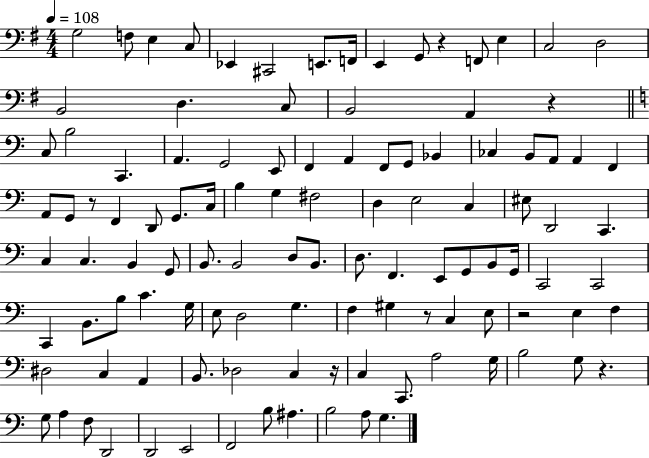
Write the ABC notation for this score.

X:1
T:
M:4/4
L:1/8
Q:1/4=108
K:G clef=bass
G,4 =F, E,2 C, | _E,,2 ^C,,4 =E,,3/2 =F,,/2 | E,,2 G,, z2 =F,, E,2 | C,4 D,4 |
B,,4 D,3 C, | B,,4 A,,2 z2 ||
K:C clef=bass
C, B,4 C,,3 | A,,3 G,,4 E,, | F,,2 A,,2 F,, G,, _B,,2 | _C,2 B,, A,, A,,2 F,,2 |
A,, G,, z F,,2 D,, G,,3/2 C,/2 | B,2 G,2 ^F,4 | D,2 E,4 C,2 | ^E, D,,4 C,,3 |
C,2 C,3 B,,2 G,, | B,,3/2 B,,4 D, B,,3/2 | D,3/2 F,,3 E,, G,, B,, G,,/2 | C,,4 C,,4 |
C,,2 B,,3/2 B, C3 G,/2 | E, D,4 G,3 | F,2 ^G,2 z C,2 E, | z4 E,2 F,2 |
^D,4 C,2 A,,2 | B,,3/2 _D,4 C,2 z/2 | C,2 C,,3/2 A,4 G,/2 | B,4 G, z3 |
G, A,2 F, D,,4 | D,,4 E,,4 | F,,4 B, ^A,3 | B,4 A, G,3 |]